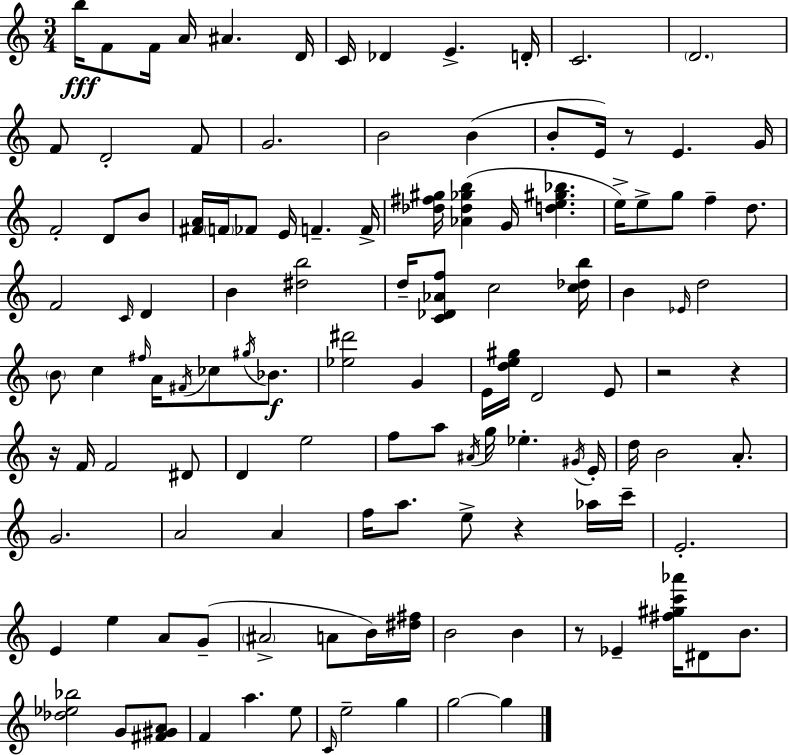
{
  \clef treble
  \numericTimeSignature
  \time 3/4
  \key c \major
  b''16\fff f'8 f'16 a'16 ais'4. d'16 | c'16 des'4 e'4.-> d'16-. | c'2. | \parenthesize d'2. | \break f'8 d'2-. f'8 | g'2. | b'2 b'4( | b'8-. e'16) r8 e'4. g'16 | \break f'2-. d'8 b'8 | <fis' a'>16 \parenthesize f'16 fes'8 e'16 f'4.-- f'16-> | <des'' fis'' gis''>16 <aes' des'' ges'' b''>4( g'16 <d'' e'' gis'' bes''>4. | e''16->) e''8-> g''8 f''4-- d''8. | \break f'2 \grace { c'16 } d'4 | b'4 <dis'' b''>2 | d''16-- <c' des' aes' f''>8 c''2 <c'' des'' b''>16 | b'4 \grace { ees'16 } d''2 | \break \parenthesize b'8 c''4 \grace { fis''16 } a'16 \acciaccatura { fis'16 } ces''8 \acciaccatura { gis''16 } bes'8.\f | <ees'' dis'''>2 g'4 | e'16 <d'' e'' gis''>16 d'2 e'8 | r2 r4 | \break r16 f'16 f'2 dis'8 | d'4 e''2 | f''8 a''8 \acciaccatura { ais'16 } g''16 ees''4.-. \acciaccatura { gis'16 } e'16-. | d''16 b'2 a'8.-. | \break g'2. | a'2 a'4 | f''16 a''8. e''8-> r4 aes''16 c'''16-- | e'2.-. | \break e'4 e''4 a'8 g'8--( | \parenthesize ais'2-> a'8 b'16) <dis'' fis''>16 | b'2 b'4 | r8 ees'4-- <fis'' gis'' c''' aes'''>16 dis'8 b'8. | \break <des'' ees'' bes''>2 g'8 <fis' gis' a'>8 | f'4 a''4. e''8 | \grace { c'16 } e''2-- g''4 | g''2~ g''4 | \break \bar "|."
}